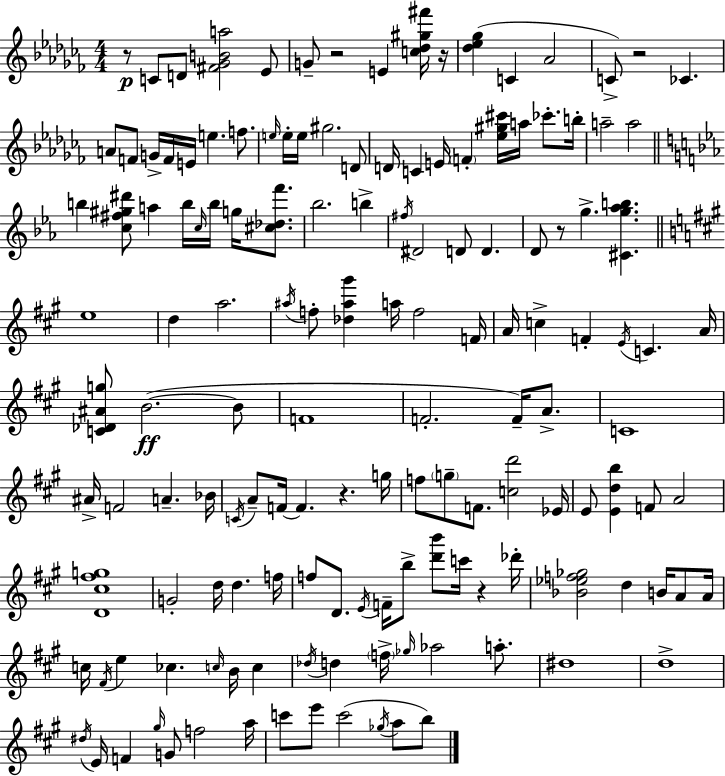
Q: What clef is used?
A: treble